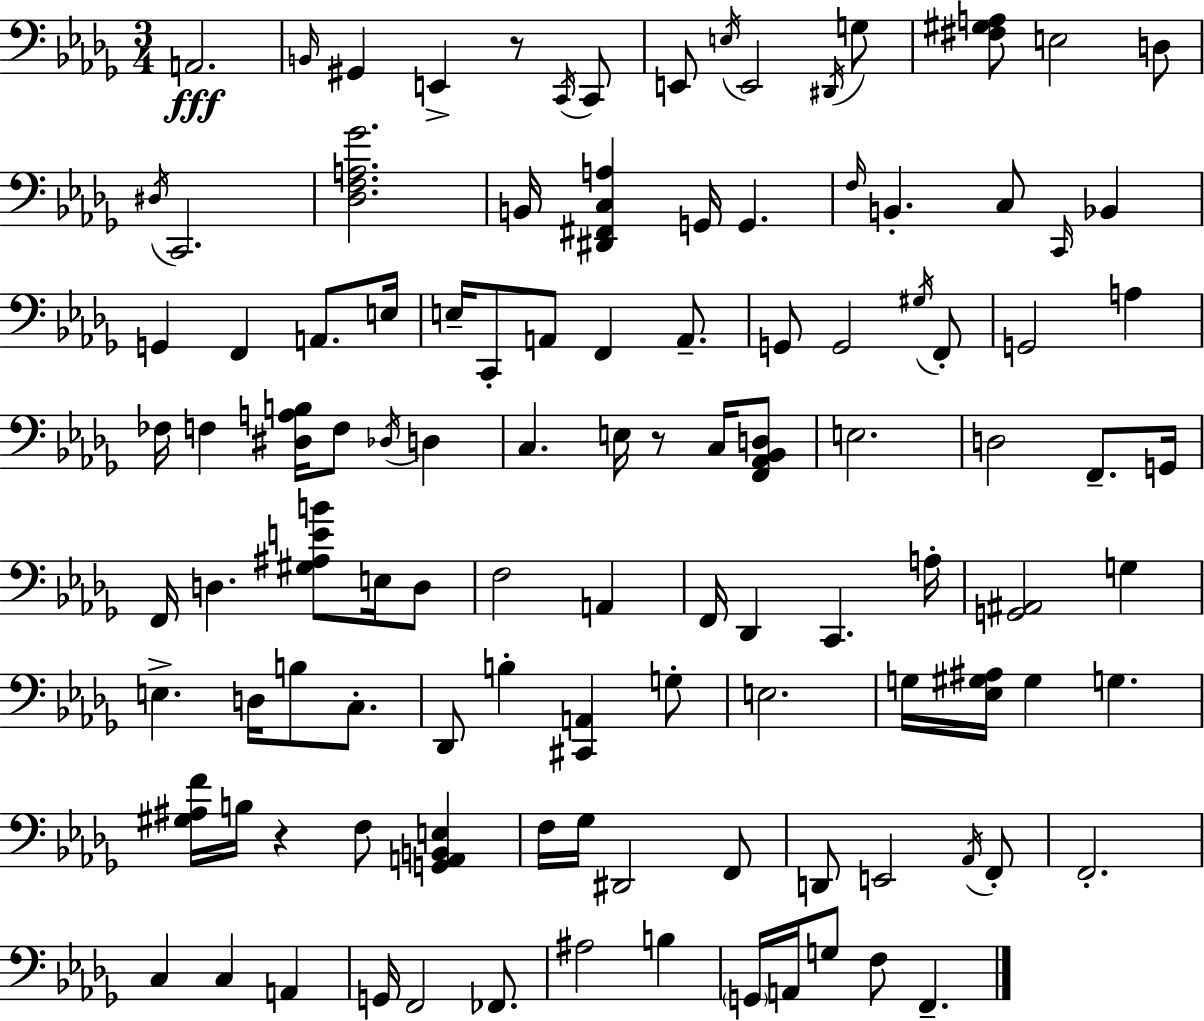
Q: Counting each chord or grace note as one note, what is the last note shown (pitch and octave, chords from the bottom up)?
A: F2